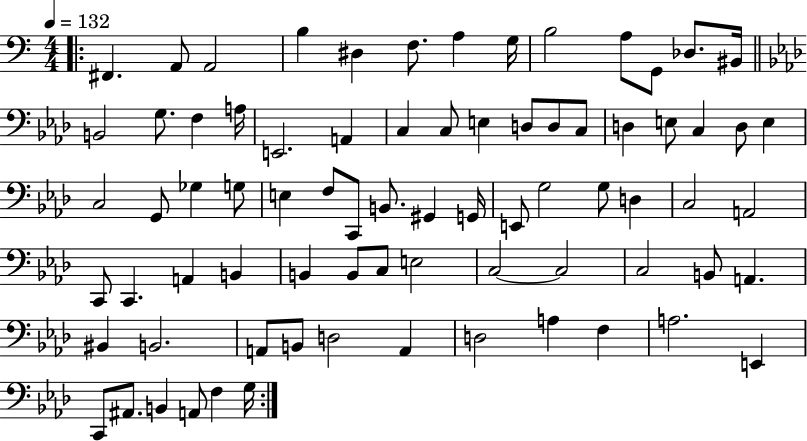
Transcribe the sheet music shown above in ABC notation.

X:1
T:
M:4/4
L:1/8
Q:1/4=132
K:C clef=bass
|: ^F,,3 A,, A,,4 | B,2 ^D,2 F,3/2 A,2 G,/2 | B,4 A, G,, _D,3/2 ^B,,/2 ||
K:Fm clef=bass
=B,,4 G,3/2 F,2 =A,/2 | =E,,6 =A,,2 | C,2 C, =E,2 =D, =D, C, | =D,2 =E, C,2 =D, =E,2 |
C,4 G,, _G,2 =G, | =E,2 F, C,, =B,,3/2 ^G,,2 =G,,/2 | =E,, G,4 G, =D,2 | C,4 =A,,4 |
C,, C,,3 =A,,2 =B,,2 | =B,,2 =B,, C, =E,4 | C,4- C,4 | C,4 =B,, =A,,3 |
^B,,2 =B,,6 | =A,, =B,, =D,4 =A,,2 | =D,4 =A,2 F,2 | =A,6 =E,,2 |
C,, ^A,,3/2 =B,,2 =A,, F,2 G,/2 :|